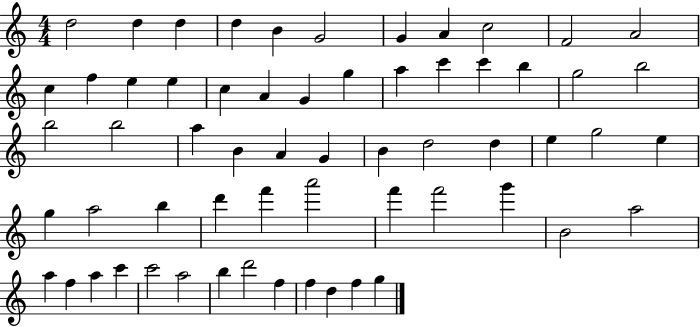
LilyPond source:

{
  \clef treble
  \numericTimeSignature
  \time 4/4
  \key c \major
  d''2 d''4 d''4 | d''4 b'4 g'2 | g'4 a'4 c''2 | f'2 a'2 | \break c''4 f''4 e''4 e''4 | c''4 a'4 g'4 g''4 | a''4 c'''4 c'''4 b''4 | g''2 b''2 | \break b''2 b''2 | a''4 b'4 a'4 g'4 | b'4 d''2 d''4 | e''4 g''2 e''4 | \break g''4 a''2 b''4 | d'''4 f'''4 a'''2 | f'''4 f'''2 g'''4 | b'2 a''2 | \break a''4 f''4 a''4 c'''4 | c'''2 a''2 | b''4 d'''2 f''4 | f''4 d''4 f''4 g''4 | \break \bar "|."
}